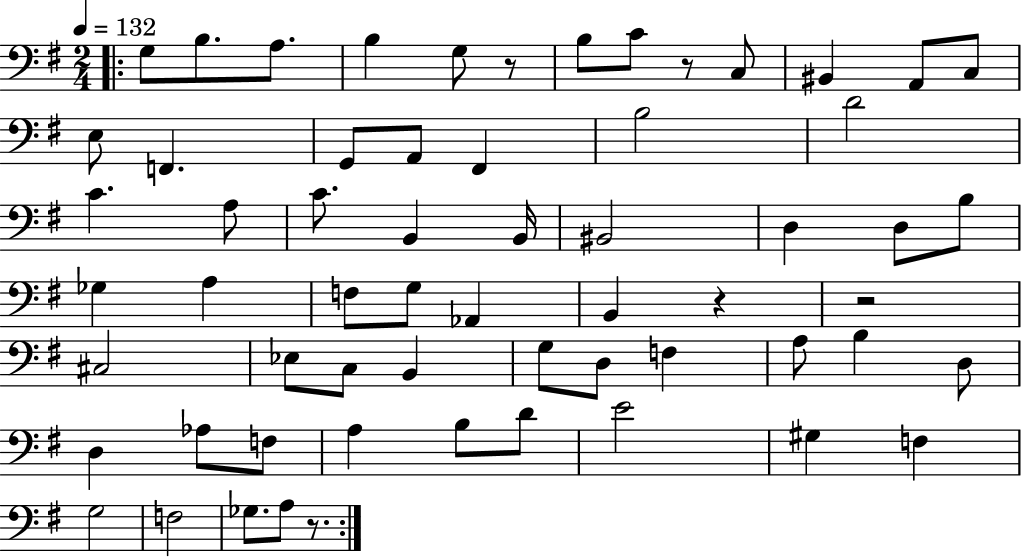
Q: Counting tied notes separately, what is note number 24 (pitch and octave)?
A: B#2